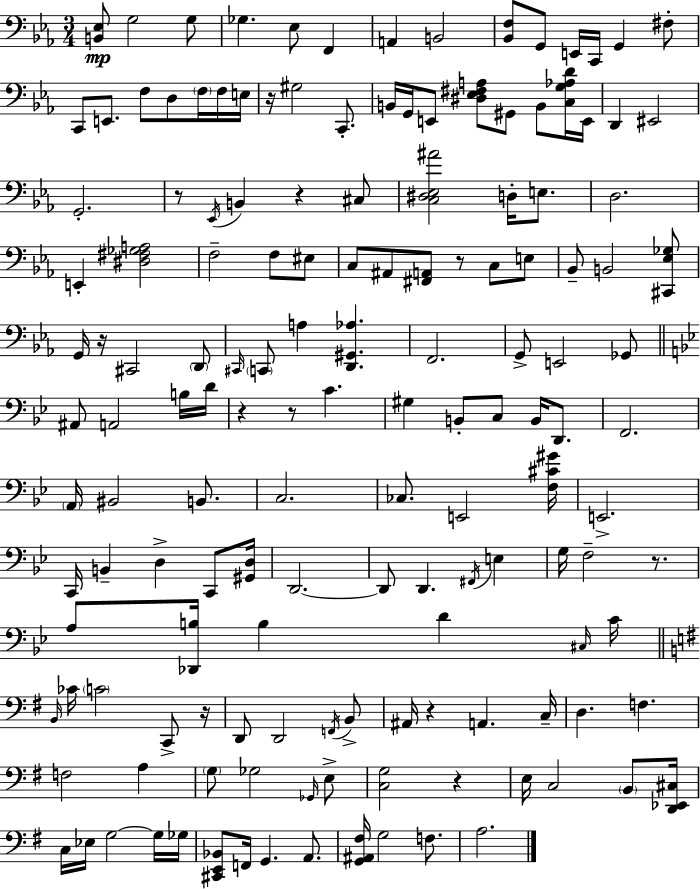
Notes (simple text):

[B2,Eb3]/e G3/h G3/e Gb3/q. Eb3/e F2/q A2/q B2/h [Bb2,F3]/e G2/e E2/s C2/s G2/q F#3/e C2/e E2/e. F3/e D3/e F3/s F3/s E3/s R/s G#3/h C2/e. B2/s G2/s E2/e [D#3,Eb3,F#3,A3]/e G#2/e B2/e [C3,G3,Ab3,D4]/s E2/s D2/q E#2/h G2/h. R/e {Eb2/s} B2/q R/q C#3/e [C3,D#3,Eb3,A#4]/h D3/s E3/e. D3/h. E2/q [D#3,F#3,Gb3,A3]/h F3/h F3/e E#3/e C3/e A#2/e [F#2,A2]/e R/e C3/e E3/e Bb2/e B2/h [C#2,Eb3,Gb3]/e G2/s R/s C#2/h D2/e {C#2/s} C2/e A3/q [D2,G#2,Ab3]/q. F2/h. G2/e E2/h Gb2/e A#2/e A2/h B3/s D4/s R/q R/e C4/q. G#3/q B2/e C3/e B2/s D2/e. F2/h. A2/s B#2/h B2/e. C3/h. Cb3/e. E2/h [F3,C#4,G#4]/s E2/h. C2/s B2/q D3/q C2/e [G#2,D3]/s D2/h. D2/e D2/q. {F#2/s} E3/q G3/s F3/h R/e. A3/e [Db2,B3]/s B3/q D4/q {C#3/s} C4/s {B2/s} Cb4/s C4/h C2/e R/s D2/e D2/h {F2/s} B2/e A#2/s R/q A2/q. C3/s D3/q. F3/q. F3/h A3/q G3/e Gb3/h {Gb2/s} E3/e [C3,G3]/h R/q E3/s C3/h B2/e [D2,Eb2,C#3]/s C3/s Eb3/s G3/h G3/s Gb3/s [C#2,E2,Bb2]/e F2/s G2/q. A2/e. [G2,A#2,F#3]/s G3/h F3/e. A3/h.